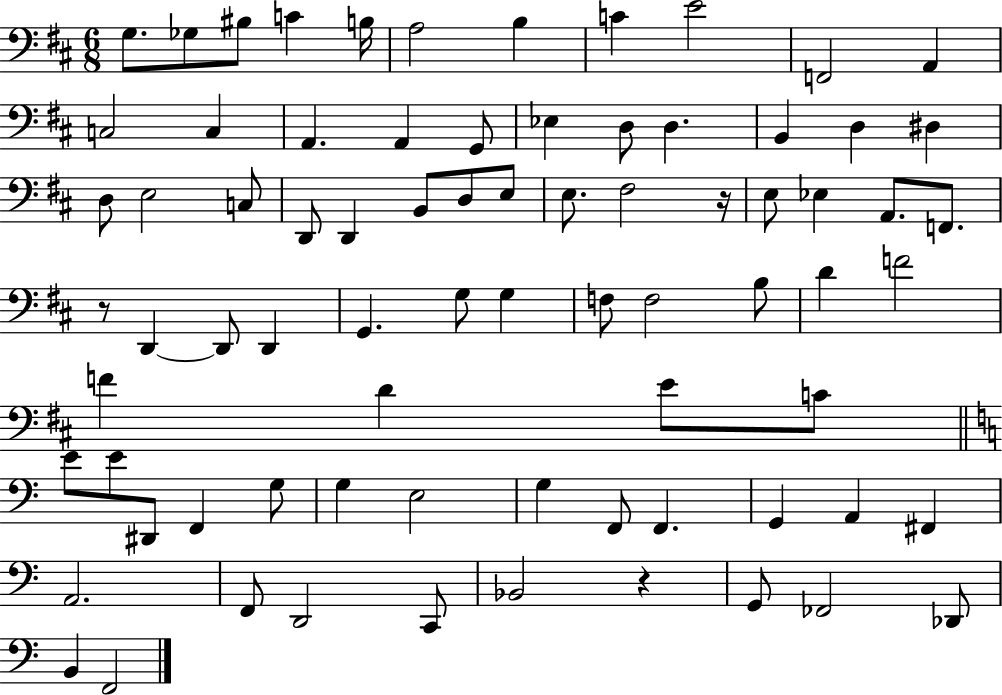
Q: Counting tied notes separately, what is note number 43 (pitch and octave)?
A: F3